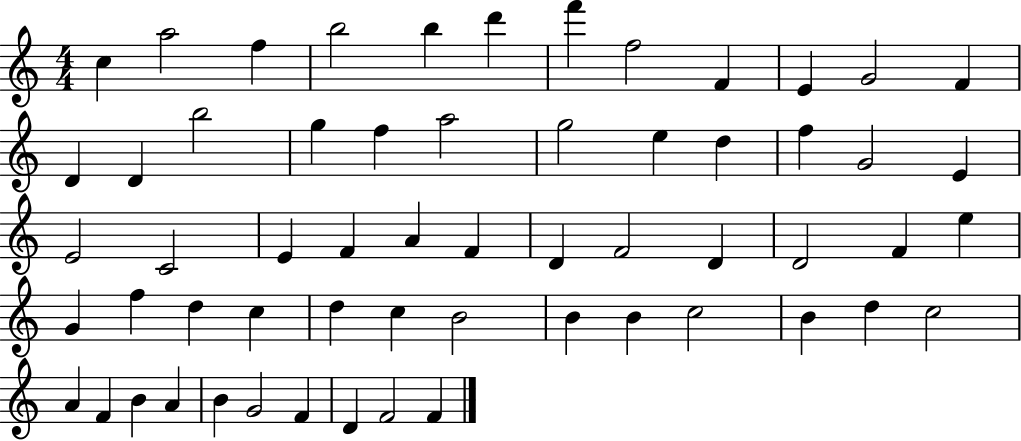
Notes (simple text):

C5/q A5/h F5/q B5/h B5/q D6/q F6/q F5/h F4/q E4/q G4/h F4/q D4/q D4/q B5/h G5/q F5/q A5/h G5/h E5/q D5/q F5/q G4/h E4/q E4/h C4/h E4/q F4/q A4/q F4/q D4/q F4/h D4/q D4/h F4/q E5/q G4/q F5/q D5/q C5/q D5/q C5/q B4/h B4/q B4/q C5/h B4/q D5/q C5/h A4/q F4/q B4/q A4/q B4/q G4/h F4/q D4/q F4/h F4/q